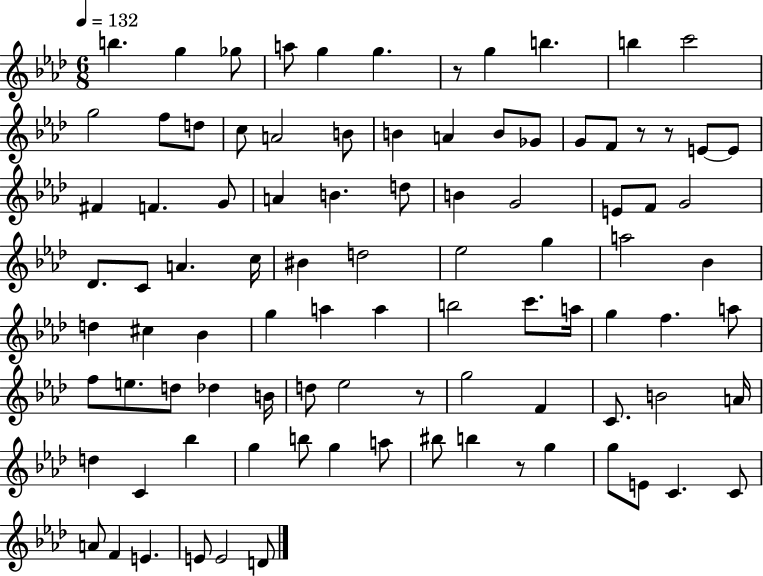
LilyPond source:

{
  \clef treble
  \numericTimeSignature
  \time 6/8
  \key aes \major
  \tempo 4 = 132
  b''4. g''4 ges''8 | a''8 g''4 g''4. | r8 g''4 b''4. | b''4 c'''2 | \break g''2 f''8 d''8 | c''8 a'2 b'8 | b'4 a'4 b'8 ges'8 | g'8 f'8 r8 r8 e'8~ e'8 | \break fis'4 f'4. g'8 | a'4 b'4. d''8 | b'4 g'2 | e'8 f'8 g'2 | \break des'8. c'8 a'4. c''16 | bis'4 d''2 | ees''2 g''4 | a''2 bes'4 | \break d''4 cis''4 bes'4 | g''4 a''4 a''4 | b''2 c'''8. a''16 | g''4 f''4. a''8 | \break f''8 e''8. d''8 des''4 b'16 | d''8 ees''2 r8 | g''2 f'4 | c'8. b'2 a'16 | \break d''4 c'4 bes''4 | g''4 b''8 g''4 a''8 | bis''8 b''4 r8 g''4 | g''8 e'8 c'4. c'8 | \break a'8 f'4 e'4. | e'8 e'2 d'8 | \bar "|."
}